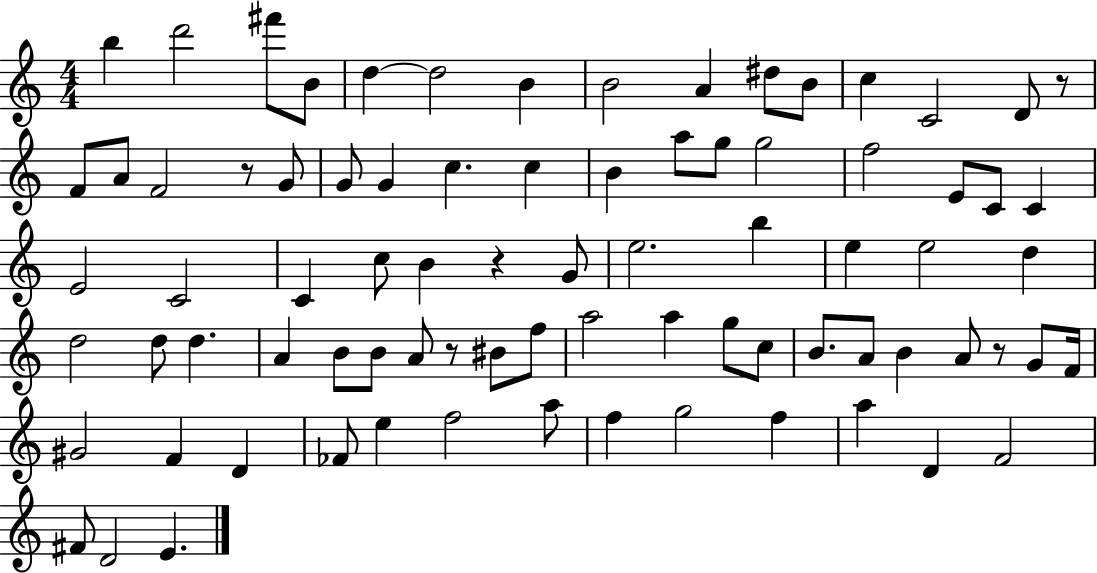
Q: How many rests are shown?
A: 5